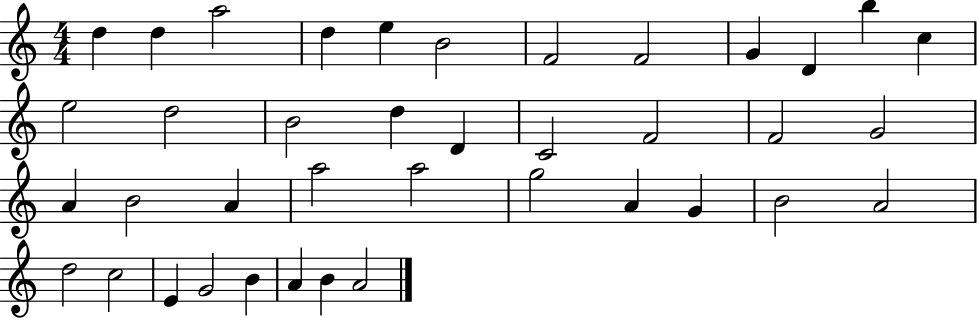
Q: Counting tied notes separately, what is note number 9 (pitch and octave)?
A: G4